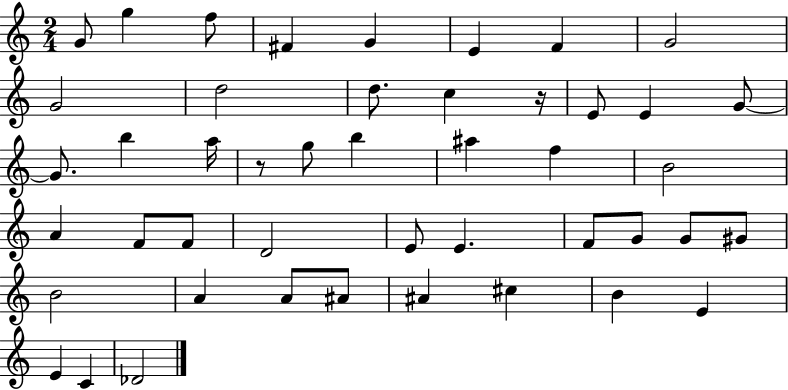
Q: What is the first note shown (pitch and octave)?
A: G4